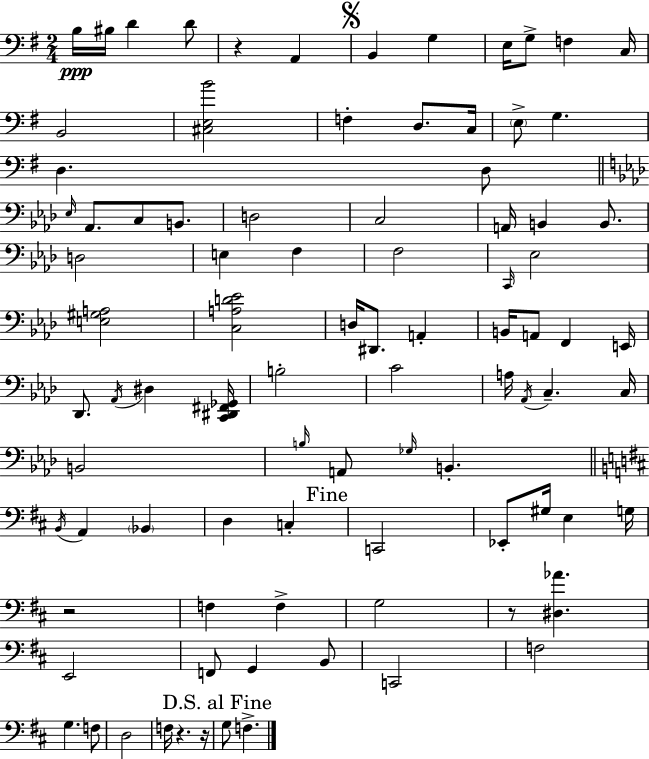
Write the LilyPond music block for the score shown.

{
  \clef bass
  \numericTimeSignature
  \time 2/4
  \key e \minor
  b16\ppp bis16 d'4 d'8 | r4 a,4 | \mark \markup { \musicglyph "scripts.segno" } b,4 g4 | e16 g8-> f4 c16 | \break b,2 | <cis e b'>2 | f4-. d8. c16 | \parenthesize e8-> g4. | \break d4. d8 | \bar "||" \break \key f \minor \grace { ees16 } aes,8. c8 b,8. | d2 | c2 | a,16 b,4 b,8. | \break d2 | e4 f4 | f2 | \grace { c,16 } ees2 | \break <e gis a>2 | <c a d' ees'>2 | d16 dis,8. a,4-. | b,16 a,8 f,4 e,16 | \break des,8. \acciaccatura { aes,16 } dis4 <c, dis, fis, ges,>16 | b2-. | c'2 | a16 \acciaccatura { aes,16 } c4.-- c16 | \break b,2 | \grace { b16 } a,8 \grace { ges16 } b,4.-. | \bar "||" \break \key d \major \acciaccatura { b,16 } a,4 \parenthesize bes,4 | d4 c4-. | \once \override Score.RehearsalMark.break-visibility = #begin-of-line-invisible \once \override Score.RehearsalMark.self-alignment-X = #RIGHT \mark "Fine" c,2 | ees,8-. gis16 e4 g16 | \break r2 | f4 f4-> | g2 | r8 <dis aes'>4. | \break e,2 | f,8 g,4 b,8 | c,2 | f2 | \break g4. f8 | d2 | f16 r4. r16 | g8 f4.-> | \break \once \override Score.RehearsalMark.break-visibility = #begin-of-line-invisible \once \override Score.RehearsalMark.self-alignment-X = #RIGHT \mark "D.S. al Fine" \bar "|."
}